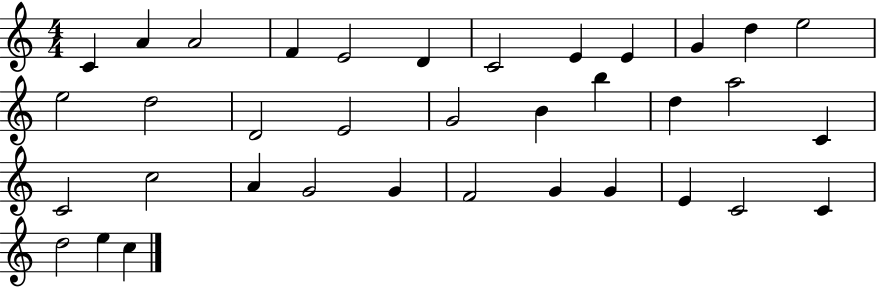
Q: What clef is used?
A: treble